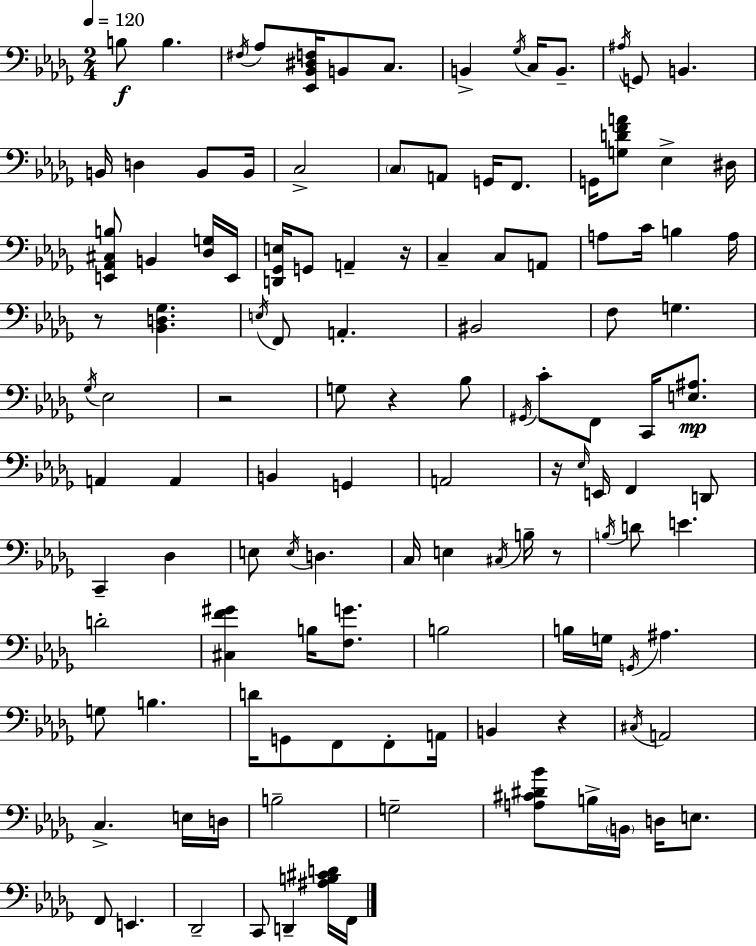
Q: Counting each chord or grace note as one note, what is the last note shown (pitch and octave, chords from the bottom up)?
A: F2